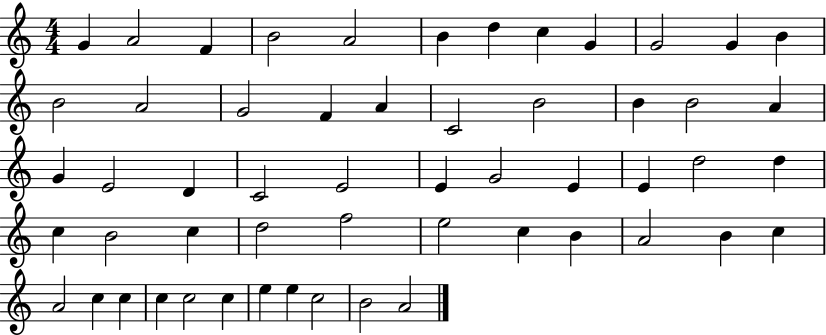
G4/q A4/h F4/q B4/h A4/h B4/q D5/q C5/q G4/q G4/h G4/q B4/q B4/h A4/h G4/h F4/q A4/q C4/h B4/h B4/q B4/h A4/q G4/q E4/h D4/q C4/h E4/h E4/q G4/h E4/q E4/q D5/h D5/q C5/q B4/h C5/q D5/h F5/h E5/h C5/q B4/q A4/h B4/q C5/q A4/h C5/q C5/q C5/q C5/h C5/q E5/q E5/q C5/h B4/h A4/h